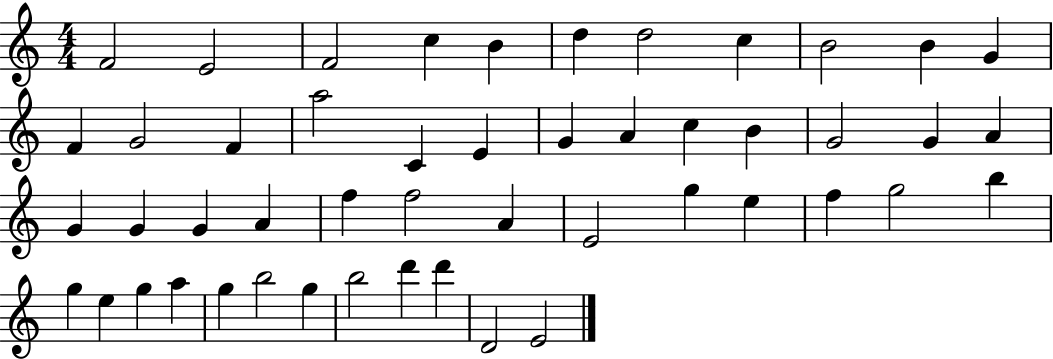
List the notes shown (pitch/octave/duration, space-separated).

F4/h E4/h F4/h C5/q B4/q D5/q D5/h C5/q B4/h B4/q G4/q F4/q G4/h F4/q A5/h C4/q E4/q G4/q A4/q C5/q B4/q G4/h G4/q A4/q G4/q G4/q G4/q A4/q F5/q F5/h A4/q E4/h G5/q E5/q F5/q G5/h B5/q G5/q E5/q G5/q A5/q G5/q B5/h G5/q B5/h D6/q D6/q D4/h E4/h